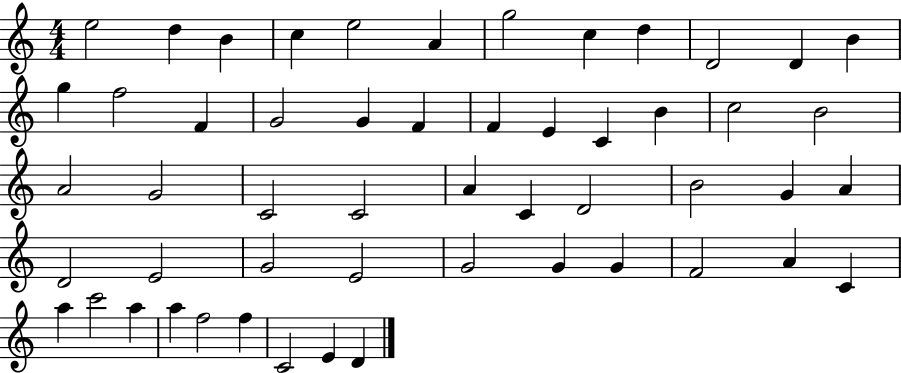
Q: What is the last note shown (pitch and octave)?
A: D4